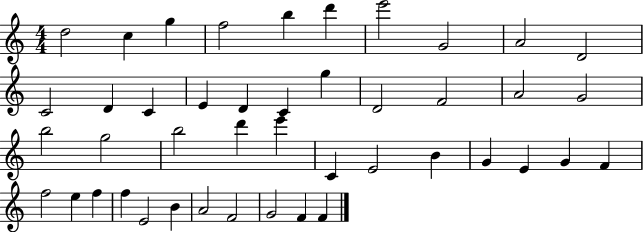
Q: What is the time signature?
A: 4/4